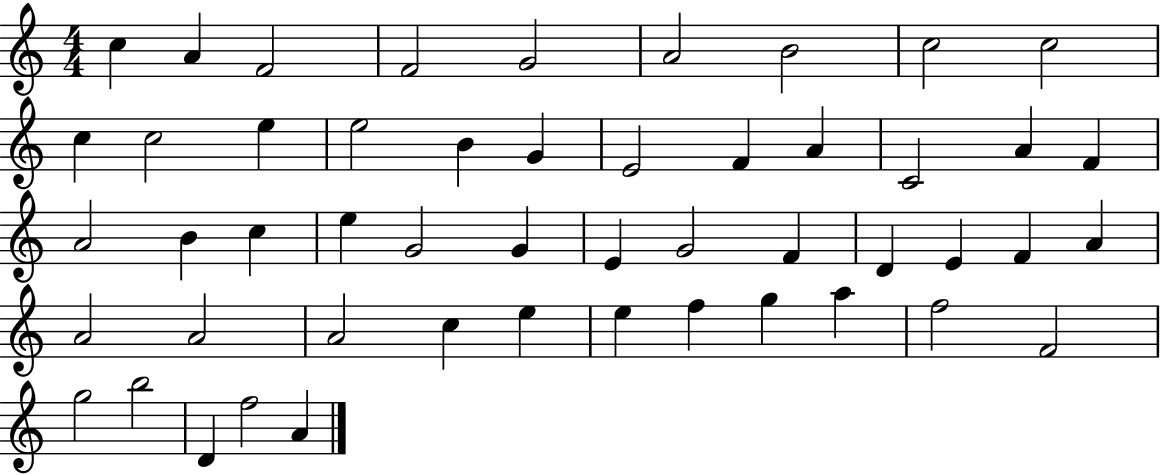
X:1
T:
M:4/4
L:1/8
K:C
c2 A2 F4 | F4 G4 | A4 B4 | c4 c4 |
c2 c4 e2 | e4 B2 G2 | E4 F2 A2 | C4 A2 F2 |
A4 B2 c2 | e2 G4 G2 | E2 G4 F2 | D2 E2 F2 A2 |
A4 A4 | A4 c2 e2 | e2 f2 g2 a2 | f4 F4 |
g4 b4 | D2 f4 A2 |]